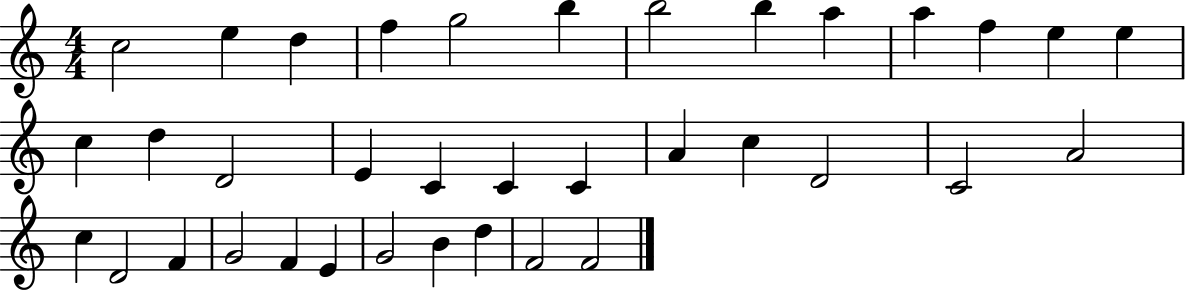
C5/h E5/q D5/q F5/q G5/h B5/q B5/h B5/q A5/q A5/q F5/q E5/q E5/q C5/q D5/q D4/h E4/q C4/q C4/q C4/q A4/q C5/q D4/h C4/h A4/h C5/q D4/h F4/q G4/h F4/q E4/q G4/h B4/q D5/q F4/h F4/h